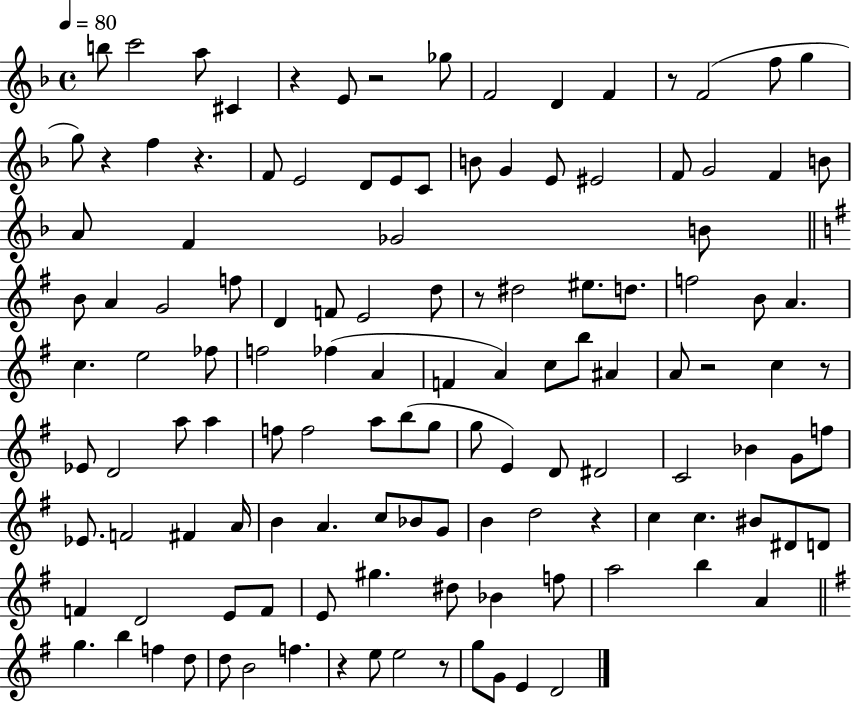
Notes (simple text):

B5/e C6/h A5/e C#4/q R/q E4/e R/h Gb5/e F4/h D4/q F4/q R/e F4/h F5/e G5/q G5/e R/q F5/q R/q. F4/e E4/h D4/e E4/e C4/e B4/e G4/q E4/e E#4/h F4/e G4/h F4/q B4/e A4/e F4/q Gb4/h B4/e B4/e A4/q G4/h F5/e D4/q F4/e E4/h D5/e R/e D#5/h E#5/e. D5/e. F5/h B4/e A4/q. C5/q. E5/h Fb5/e F5/h Fb5/q A4/q F4/q A4/q C5/e B5/e A#4/q A4/e R/h C5/q R/e Eb4/e D4/h A5/e A5/q F5/e F5/h A5/e B5/e G5/e G5/e E4/q D4/e D#4/h C4/h Bb4/q G4/e F5/e Eb4/e. F4/h F#4/q A4/s B4/q A4/q. C5/e Bb4/e G4/e B4/q D5/h R/q C5/q C5/q. B#4/e D#4/e D4/e F4/q D4/h E4/e F4/e E4/e G#5/q. D#5/e Bb4/q F5/e A5/h B5/q A4/q G5/q. B5/q F5/q D5/e D5/e B4/h F5/q. R/q E5/e E5/h R/e G5/e G4/e E4/q D4/h